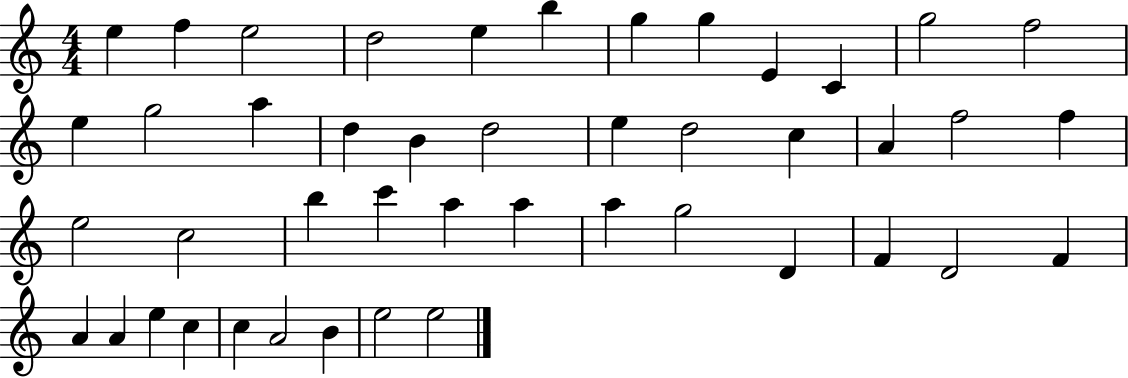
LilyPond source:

{
  \clef treble
  \numericTimeSignature
  \time 4/4
  \key c \major
  e''4 f''4 e''2 | d''2 e''4 b''4 | g''4 g''4 e'4 c'4 | g''2 f''2 | \break e''4 g''2 a''4 | d''4 b'4 d''2 | e''4 d''2 c''4 | a'4 f''2 f''4 | \break e''2 c''2 | b''4 c'''4 a''4 a''4 | a''4 g''2 d'4 | f'4 d'2 f'4 | \break a'4 a'4 e''4 c''4 | c''4 a'2 b'4 | e''2 e''2 | \bar "|."
}